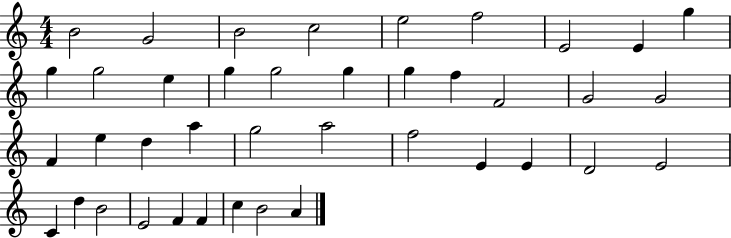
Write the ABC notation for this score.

X:1
T:
M:4/4
L:1/8
K:C
B4 G4 | B4 c4 | e4 f4 | E4 E2 g2 |
g2 g4 e2 | g2 g4 g2 | g2 f2 F4 | G4 G4 |
F2 e2 d2 a2 | g4 a4 | f4 E2 E2 | D4 E4 |
C2 d2 B4 | E4 F2 F2 | c2 B4 A2 |]